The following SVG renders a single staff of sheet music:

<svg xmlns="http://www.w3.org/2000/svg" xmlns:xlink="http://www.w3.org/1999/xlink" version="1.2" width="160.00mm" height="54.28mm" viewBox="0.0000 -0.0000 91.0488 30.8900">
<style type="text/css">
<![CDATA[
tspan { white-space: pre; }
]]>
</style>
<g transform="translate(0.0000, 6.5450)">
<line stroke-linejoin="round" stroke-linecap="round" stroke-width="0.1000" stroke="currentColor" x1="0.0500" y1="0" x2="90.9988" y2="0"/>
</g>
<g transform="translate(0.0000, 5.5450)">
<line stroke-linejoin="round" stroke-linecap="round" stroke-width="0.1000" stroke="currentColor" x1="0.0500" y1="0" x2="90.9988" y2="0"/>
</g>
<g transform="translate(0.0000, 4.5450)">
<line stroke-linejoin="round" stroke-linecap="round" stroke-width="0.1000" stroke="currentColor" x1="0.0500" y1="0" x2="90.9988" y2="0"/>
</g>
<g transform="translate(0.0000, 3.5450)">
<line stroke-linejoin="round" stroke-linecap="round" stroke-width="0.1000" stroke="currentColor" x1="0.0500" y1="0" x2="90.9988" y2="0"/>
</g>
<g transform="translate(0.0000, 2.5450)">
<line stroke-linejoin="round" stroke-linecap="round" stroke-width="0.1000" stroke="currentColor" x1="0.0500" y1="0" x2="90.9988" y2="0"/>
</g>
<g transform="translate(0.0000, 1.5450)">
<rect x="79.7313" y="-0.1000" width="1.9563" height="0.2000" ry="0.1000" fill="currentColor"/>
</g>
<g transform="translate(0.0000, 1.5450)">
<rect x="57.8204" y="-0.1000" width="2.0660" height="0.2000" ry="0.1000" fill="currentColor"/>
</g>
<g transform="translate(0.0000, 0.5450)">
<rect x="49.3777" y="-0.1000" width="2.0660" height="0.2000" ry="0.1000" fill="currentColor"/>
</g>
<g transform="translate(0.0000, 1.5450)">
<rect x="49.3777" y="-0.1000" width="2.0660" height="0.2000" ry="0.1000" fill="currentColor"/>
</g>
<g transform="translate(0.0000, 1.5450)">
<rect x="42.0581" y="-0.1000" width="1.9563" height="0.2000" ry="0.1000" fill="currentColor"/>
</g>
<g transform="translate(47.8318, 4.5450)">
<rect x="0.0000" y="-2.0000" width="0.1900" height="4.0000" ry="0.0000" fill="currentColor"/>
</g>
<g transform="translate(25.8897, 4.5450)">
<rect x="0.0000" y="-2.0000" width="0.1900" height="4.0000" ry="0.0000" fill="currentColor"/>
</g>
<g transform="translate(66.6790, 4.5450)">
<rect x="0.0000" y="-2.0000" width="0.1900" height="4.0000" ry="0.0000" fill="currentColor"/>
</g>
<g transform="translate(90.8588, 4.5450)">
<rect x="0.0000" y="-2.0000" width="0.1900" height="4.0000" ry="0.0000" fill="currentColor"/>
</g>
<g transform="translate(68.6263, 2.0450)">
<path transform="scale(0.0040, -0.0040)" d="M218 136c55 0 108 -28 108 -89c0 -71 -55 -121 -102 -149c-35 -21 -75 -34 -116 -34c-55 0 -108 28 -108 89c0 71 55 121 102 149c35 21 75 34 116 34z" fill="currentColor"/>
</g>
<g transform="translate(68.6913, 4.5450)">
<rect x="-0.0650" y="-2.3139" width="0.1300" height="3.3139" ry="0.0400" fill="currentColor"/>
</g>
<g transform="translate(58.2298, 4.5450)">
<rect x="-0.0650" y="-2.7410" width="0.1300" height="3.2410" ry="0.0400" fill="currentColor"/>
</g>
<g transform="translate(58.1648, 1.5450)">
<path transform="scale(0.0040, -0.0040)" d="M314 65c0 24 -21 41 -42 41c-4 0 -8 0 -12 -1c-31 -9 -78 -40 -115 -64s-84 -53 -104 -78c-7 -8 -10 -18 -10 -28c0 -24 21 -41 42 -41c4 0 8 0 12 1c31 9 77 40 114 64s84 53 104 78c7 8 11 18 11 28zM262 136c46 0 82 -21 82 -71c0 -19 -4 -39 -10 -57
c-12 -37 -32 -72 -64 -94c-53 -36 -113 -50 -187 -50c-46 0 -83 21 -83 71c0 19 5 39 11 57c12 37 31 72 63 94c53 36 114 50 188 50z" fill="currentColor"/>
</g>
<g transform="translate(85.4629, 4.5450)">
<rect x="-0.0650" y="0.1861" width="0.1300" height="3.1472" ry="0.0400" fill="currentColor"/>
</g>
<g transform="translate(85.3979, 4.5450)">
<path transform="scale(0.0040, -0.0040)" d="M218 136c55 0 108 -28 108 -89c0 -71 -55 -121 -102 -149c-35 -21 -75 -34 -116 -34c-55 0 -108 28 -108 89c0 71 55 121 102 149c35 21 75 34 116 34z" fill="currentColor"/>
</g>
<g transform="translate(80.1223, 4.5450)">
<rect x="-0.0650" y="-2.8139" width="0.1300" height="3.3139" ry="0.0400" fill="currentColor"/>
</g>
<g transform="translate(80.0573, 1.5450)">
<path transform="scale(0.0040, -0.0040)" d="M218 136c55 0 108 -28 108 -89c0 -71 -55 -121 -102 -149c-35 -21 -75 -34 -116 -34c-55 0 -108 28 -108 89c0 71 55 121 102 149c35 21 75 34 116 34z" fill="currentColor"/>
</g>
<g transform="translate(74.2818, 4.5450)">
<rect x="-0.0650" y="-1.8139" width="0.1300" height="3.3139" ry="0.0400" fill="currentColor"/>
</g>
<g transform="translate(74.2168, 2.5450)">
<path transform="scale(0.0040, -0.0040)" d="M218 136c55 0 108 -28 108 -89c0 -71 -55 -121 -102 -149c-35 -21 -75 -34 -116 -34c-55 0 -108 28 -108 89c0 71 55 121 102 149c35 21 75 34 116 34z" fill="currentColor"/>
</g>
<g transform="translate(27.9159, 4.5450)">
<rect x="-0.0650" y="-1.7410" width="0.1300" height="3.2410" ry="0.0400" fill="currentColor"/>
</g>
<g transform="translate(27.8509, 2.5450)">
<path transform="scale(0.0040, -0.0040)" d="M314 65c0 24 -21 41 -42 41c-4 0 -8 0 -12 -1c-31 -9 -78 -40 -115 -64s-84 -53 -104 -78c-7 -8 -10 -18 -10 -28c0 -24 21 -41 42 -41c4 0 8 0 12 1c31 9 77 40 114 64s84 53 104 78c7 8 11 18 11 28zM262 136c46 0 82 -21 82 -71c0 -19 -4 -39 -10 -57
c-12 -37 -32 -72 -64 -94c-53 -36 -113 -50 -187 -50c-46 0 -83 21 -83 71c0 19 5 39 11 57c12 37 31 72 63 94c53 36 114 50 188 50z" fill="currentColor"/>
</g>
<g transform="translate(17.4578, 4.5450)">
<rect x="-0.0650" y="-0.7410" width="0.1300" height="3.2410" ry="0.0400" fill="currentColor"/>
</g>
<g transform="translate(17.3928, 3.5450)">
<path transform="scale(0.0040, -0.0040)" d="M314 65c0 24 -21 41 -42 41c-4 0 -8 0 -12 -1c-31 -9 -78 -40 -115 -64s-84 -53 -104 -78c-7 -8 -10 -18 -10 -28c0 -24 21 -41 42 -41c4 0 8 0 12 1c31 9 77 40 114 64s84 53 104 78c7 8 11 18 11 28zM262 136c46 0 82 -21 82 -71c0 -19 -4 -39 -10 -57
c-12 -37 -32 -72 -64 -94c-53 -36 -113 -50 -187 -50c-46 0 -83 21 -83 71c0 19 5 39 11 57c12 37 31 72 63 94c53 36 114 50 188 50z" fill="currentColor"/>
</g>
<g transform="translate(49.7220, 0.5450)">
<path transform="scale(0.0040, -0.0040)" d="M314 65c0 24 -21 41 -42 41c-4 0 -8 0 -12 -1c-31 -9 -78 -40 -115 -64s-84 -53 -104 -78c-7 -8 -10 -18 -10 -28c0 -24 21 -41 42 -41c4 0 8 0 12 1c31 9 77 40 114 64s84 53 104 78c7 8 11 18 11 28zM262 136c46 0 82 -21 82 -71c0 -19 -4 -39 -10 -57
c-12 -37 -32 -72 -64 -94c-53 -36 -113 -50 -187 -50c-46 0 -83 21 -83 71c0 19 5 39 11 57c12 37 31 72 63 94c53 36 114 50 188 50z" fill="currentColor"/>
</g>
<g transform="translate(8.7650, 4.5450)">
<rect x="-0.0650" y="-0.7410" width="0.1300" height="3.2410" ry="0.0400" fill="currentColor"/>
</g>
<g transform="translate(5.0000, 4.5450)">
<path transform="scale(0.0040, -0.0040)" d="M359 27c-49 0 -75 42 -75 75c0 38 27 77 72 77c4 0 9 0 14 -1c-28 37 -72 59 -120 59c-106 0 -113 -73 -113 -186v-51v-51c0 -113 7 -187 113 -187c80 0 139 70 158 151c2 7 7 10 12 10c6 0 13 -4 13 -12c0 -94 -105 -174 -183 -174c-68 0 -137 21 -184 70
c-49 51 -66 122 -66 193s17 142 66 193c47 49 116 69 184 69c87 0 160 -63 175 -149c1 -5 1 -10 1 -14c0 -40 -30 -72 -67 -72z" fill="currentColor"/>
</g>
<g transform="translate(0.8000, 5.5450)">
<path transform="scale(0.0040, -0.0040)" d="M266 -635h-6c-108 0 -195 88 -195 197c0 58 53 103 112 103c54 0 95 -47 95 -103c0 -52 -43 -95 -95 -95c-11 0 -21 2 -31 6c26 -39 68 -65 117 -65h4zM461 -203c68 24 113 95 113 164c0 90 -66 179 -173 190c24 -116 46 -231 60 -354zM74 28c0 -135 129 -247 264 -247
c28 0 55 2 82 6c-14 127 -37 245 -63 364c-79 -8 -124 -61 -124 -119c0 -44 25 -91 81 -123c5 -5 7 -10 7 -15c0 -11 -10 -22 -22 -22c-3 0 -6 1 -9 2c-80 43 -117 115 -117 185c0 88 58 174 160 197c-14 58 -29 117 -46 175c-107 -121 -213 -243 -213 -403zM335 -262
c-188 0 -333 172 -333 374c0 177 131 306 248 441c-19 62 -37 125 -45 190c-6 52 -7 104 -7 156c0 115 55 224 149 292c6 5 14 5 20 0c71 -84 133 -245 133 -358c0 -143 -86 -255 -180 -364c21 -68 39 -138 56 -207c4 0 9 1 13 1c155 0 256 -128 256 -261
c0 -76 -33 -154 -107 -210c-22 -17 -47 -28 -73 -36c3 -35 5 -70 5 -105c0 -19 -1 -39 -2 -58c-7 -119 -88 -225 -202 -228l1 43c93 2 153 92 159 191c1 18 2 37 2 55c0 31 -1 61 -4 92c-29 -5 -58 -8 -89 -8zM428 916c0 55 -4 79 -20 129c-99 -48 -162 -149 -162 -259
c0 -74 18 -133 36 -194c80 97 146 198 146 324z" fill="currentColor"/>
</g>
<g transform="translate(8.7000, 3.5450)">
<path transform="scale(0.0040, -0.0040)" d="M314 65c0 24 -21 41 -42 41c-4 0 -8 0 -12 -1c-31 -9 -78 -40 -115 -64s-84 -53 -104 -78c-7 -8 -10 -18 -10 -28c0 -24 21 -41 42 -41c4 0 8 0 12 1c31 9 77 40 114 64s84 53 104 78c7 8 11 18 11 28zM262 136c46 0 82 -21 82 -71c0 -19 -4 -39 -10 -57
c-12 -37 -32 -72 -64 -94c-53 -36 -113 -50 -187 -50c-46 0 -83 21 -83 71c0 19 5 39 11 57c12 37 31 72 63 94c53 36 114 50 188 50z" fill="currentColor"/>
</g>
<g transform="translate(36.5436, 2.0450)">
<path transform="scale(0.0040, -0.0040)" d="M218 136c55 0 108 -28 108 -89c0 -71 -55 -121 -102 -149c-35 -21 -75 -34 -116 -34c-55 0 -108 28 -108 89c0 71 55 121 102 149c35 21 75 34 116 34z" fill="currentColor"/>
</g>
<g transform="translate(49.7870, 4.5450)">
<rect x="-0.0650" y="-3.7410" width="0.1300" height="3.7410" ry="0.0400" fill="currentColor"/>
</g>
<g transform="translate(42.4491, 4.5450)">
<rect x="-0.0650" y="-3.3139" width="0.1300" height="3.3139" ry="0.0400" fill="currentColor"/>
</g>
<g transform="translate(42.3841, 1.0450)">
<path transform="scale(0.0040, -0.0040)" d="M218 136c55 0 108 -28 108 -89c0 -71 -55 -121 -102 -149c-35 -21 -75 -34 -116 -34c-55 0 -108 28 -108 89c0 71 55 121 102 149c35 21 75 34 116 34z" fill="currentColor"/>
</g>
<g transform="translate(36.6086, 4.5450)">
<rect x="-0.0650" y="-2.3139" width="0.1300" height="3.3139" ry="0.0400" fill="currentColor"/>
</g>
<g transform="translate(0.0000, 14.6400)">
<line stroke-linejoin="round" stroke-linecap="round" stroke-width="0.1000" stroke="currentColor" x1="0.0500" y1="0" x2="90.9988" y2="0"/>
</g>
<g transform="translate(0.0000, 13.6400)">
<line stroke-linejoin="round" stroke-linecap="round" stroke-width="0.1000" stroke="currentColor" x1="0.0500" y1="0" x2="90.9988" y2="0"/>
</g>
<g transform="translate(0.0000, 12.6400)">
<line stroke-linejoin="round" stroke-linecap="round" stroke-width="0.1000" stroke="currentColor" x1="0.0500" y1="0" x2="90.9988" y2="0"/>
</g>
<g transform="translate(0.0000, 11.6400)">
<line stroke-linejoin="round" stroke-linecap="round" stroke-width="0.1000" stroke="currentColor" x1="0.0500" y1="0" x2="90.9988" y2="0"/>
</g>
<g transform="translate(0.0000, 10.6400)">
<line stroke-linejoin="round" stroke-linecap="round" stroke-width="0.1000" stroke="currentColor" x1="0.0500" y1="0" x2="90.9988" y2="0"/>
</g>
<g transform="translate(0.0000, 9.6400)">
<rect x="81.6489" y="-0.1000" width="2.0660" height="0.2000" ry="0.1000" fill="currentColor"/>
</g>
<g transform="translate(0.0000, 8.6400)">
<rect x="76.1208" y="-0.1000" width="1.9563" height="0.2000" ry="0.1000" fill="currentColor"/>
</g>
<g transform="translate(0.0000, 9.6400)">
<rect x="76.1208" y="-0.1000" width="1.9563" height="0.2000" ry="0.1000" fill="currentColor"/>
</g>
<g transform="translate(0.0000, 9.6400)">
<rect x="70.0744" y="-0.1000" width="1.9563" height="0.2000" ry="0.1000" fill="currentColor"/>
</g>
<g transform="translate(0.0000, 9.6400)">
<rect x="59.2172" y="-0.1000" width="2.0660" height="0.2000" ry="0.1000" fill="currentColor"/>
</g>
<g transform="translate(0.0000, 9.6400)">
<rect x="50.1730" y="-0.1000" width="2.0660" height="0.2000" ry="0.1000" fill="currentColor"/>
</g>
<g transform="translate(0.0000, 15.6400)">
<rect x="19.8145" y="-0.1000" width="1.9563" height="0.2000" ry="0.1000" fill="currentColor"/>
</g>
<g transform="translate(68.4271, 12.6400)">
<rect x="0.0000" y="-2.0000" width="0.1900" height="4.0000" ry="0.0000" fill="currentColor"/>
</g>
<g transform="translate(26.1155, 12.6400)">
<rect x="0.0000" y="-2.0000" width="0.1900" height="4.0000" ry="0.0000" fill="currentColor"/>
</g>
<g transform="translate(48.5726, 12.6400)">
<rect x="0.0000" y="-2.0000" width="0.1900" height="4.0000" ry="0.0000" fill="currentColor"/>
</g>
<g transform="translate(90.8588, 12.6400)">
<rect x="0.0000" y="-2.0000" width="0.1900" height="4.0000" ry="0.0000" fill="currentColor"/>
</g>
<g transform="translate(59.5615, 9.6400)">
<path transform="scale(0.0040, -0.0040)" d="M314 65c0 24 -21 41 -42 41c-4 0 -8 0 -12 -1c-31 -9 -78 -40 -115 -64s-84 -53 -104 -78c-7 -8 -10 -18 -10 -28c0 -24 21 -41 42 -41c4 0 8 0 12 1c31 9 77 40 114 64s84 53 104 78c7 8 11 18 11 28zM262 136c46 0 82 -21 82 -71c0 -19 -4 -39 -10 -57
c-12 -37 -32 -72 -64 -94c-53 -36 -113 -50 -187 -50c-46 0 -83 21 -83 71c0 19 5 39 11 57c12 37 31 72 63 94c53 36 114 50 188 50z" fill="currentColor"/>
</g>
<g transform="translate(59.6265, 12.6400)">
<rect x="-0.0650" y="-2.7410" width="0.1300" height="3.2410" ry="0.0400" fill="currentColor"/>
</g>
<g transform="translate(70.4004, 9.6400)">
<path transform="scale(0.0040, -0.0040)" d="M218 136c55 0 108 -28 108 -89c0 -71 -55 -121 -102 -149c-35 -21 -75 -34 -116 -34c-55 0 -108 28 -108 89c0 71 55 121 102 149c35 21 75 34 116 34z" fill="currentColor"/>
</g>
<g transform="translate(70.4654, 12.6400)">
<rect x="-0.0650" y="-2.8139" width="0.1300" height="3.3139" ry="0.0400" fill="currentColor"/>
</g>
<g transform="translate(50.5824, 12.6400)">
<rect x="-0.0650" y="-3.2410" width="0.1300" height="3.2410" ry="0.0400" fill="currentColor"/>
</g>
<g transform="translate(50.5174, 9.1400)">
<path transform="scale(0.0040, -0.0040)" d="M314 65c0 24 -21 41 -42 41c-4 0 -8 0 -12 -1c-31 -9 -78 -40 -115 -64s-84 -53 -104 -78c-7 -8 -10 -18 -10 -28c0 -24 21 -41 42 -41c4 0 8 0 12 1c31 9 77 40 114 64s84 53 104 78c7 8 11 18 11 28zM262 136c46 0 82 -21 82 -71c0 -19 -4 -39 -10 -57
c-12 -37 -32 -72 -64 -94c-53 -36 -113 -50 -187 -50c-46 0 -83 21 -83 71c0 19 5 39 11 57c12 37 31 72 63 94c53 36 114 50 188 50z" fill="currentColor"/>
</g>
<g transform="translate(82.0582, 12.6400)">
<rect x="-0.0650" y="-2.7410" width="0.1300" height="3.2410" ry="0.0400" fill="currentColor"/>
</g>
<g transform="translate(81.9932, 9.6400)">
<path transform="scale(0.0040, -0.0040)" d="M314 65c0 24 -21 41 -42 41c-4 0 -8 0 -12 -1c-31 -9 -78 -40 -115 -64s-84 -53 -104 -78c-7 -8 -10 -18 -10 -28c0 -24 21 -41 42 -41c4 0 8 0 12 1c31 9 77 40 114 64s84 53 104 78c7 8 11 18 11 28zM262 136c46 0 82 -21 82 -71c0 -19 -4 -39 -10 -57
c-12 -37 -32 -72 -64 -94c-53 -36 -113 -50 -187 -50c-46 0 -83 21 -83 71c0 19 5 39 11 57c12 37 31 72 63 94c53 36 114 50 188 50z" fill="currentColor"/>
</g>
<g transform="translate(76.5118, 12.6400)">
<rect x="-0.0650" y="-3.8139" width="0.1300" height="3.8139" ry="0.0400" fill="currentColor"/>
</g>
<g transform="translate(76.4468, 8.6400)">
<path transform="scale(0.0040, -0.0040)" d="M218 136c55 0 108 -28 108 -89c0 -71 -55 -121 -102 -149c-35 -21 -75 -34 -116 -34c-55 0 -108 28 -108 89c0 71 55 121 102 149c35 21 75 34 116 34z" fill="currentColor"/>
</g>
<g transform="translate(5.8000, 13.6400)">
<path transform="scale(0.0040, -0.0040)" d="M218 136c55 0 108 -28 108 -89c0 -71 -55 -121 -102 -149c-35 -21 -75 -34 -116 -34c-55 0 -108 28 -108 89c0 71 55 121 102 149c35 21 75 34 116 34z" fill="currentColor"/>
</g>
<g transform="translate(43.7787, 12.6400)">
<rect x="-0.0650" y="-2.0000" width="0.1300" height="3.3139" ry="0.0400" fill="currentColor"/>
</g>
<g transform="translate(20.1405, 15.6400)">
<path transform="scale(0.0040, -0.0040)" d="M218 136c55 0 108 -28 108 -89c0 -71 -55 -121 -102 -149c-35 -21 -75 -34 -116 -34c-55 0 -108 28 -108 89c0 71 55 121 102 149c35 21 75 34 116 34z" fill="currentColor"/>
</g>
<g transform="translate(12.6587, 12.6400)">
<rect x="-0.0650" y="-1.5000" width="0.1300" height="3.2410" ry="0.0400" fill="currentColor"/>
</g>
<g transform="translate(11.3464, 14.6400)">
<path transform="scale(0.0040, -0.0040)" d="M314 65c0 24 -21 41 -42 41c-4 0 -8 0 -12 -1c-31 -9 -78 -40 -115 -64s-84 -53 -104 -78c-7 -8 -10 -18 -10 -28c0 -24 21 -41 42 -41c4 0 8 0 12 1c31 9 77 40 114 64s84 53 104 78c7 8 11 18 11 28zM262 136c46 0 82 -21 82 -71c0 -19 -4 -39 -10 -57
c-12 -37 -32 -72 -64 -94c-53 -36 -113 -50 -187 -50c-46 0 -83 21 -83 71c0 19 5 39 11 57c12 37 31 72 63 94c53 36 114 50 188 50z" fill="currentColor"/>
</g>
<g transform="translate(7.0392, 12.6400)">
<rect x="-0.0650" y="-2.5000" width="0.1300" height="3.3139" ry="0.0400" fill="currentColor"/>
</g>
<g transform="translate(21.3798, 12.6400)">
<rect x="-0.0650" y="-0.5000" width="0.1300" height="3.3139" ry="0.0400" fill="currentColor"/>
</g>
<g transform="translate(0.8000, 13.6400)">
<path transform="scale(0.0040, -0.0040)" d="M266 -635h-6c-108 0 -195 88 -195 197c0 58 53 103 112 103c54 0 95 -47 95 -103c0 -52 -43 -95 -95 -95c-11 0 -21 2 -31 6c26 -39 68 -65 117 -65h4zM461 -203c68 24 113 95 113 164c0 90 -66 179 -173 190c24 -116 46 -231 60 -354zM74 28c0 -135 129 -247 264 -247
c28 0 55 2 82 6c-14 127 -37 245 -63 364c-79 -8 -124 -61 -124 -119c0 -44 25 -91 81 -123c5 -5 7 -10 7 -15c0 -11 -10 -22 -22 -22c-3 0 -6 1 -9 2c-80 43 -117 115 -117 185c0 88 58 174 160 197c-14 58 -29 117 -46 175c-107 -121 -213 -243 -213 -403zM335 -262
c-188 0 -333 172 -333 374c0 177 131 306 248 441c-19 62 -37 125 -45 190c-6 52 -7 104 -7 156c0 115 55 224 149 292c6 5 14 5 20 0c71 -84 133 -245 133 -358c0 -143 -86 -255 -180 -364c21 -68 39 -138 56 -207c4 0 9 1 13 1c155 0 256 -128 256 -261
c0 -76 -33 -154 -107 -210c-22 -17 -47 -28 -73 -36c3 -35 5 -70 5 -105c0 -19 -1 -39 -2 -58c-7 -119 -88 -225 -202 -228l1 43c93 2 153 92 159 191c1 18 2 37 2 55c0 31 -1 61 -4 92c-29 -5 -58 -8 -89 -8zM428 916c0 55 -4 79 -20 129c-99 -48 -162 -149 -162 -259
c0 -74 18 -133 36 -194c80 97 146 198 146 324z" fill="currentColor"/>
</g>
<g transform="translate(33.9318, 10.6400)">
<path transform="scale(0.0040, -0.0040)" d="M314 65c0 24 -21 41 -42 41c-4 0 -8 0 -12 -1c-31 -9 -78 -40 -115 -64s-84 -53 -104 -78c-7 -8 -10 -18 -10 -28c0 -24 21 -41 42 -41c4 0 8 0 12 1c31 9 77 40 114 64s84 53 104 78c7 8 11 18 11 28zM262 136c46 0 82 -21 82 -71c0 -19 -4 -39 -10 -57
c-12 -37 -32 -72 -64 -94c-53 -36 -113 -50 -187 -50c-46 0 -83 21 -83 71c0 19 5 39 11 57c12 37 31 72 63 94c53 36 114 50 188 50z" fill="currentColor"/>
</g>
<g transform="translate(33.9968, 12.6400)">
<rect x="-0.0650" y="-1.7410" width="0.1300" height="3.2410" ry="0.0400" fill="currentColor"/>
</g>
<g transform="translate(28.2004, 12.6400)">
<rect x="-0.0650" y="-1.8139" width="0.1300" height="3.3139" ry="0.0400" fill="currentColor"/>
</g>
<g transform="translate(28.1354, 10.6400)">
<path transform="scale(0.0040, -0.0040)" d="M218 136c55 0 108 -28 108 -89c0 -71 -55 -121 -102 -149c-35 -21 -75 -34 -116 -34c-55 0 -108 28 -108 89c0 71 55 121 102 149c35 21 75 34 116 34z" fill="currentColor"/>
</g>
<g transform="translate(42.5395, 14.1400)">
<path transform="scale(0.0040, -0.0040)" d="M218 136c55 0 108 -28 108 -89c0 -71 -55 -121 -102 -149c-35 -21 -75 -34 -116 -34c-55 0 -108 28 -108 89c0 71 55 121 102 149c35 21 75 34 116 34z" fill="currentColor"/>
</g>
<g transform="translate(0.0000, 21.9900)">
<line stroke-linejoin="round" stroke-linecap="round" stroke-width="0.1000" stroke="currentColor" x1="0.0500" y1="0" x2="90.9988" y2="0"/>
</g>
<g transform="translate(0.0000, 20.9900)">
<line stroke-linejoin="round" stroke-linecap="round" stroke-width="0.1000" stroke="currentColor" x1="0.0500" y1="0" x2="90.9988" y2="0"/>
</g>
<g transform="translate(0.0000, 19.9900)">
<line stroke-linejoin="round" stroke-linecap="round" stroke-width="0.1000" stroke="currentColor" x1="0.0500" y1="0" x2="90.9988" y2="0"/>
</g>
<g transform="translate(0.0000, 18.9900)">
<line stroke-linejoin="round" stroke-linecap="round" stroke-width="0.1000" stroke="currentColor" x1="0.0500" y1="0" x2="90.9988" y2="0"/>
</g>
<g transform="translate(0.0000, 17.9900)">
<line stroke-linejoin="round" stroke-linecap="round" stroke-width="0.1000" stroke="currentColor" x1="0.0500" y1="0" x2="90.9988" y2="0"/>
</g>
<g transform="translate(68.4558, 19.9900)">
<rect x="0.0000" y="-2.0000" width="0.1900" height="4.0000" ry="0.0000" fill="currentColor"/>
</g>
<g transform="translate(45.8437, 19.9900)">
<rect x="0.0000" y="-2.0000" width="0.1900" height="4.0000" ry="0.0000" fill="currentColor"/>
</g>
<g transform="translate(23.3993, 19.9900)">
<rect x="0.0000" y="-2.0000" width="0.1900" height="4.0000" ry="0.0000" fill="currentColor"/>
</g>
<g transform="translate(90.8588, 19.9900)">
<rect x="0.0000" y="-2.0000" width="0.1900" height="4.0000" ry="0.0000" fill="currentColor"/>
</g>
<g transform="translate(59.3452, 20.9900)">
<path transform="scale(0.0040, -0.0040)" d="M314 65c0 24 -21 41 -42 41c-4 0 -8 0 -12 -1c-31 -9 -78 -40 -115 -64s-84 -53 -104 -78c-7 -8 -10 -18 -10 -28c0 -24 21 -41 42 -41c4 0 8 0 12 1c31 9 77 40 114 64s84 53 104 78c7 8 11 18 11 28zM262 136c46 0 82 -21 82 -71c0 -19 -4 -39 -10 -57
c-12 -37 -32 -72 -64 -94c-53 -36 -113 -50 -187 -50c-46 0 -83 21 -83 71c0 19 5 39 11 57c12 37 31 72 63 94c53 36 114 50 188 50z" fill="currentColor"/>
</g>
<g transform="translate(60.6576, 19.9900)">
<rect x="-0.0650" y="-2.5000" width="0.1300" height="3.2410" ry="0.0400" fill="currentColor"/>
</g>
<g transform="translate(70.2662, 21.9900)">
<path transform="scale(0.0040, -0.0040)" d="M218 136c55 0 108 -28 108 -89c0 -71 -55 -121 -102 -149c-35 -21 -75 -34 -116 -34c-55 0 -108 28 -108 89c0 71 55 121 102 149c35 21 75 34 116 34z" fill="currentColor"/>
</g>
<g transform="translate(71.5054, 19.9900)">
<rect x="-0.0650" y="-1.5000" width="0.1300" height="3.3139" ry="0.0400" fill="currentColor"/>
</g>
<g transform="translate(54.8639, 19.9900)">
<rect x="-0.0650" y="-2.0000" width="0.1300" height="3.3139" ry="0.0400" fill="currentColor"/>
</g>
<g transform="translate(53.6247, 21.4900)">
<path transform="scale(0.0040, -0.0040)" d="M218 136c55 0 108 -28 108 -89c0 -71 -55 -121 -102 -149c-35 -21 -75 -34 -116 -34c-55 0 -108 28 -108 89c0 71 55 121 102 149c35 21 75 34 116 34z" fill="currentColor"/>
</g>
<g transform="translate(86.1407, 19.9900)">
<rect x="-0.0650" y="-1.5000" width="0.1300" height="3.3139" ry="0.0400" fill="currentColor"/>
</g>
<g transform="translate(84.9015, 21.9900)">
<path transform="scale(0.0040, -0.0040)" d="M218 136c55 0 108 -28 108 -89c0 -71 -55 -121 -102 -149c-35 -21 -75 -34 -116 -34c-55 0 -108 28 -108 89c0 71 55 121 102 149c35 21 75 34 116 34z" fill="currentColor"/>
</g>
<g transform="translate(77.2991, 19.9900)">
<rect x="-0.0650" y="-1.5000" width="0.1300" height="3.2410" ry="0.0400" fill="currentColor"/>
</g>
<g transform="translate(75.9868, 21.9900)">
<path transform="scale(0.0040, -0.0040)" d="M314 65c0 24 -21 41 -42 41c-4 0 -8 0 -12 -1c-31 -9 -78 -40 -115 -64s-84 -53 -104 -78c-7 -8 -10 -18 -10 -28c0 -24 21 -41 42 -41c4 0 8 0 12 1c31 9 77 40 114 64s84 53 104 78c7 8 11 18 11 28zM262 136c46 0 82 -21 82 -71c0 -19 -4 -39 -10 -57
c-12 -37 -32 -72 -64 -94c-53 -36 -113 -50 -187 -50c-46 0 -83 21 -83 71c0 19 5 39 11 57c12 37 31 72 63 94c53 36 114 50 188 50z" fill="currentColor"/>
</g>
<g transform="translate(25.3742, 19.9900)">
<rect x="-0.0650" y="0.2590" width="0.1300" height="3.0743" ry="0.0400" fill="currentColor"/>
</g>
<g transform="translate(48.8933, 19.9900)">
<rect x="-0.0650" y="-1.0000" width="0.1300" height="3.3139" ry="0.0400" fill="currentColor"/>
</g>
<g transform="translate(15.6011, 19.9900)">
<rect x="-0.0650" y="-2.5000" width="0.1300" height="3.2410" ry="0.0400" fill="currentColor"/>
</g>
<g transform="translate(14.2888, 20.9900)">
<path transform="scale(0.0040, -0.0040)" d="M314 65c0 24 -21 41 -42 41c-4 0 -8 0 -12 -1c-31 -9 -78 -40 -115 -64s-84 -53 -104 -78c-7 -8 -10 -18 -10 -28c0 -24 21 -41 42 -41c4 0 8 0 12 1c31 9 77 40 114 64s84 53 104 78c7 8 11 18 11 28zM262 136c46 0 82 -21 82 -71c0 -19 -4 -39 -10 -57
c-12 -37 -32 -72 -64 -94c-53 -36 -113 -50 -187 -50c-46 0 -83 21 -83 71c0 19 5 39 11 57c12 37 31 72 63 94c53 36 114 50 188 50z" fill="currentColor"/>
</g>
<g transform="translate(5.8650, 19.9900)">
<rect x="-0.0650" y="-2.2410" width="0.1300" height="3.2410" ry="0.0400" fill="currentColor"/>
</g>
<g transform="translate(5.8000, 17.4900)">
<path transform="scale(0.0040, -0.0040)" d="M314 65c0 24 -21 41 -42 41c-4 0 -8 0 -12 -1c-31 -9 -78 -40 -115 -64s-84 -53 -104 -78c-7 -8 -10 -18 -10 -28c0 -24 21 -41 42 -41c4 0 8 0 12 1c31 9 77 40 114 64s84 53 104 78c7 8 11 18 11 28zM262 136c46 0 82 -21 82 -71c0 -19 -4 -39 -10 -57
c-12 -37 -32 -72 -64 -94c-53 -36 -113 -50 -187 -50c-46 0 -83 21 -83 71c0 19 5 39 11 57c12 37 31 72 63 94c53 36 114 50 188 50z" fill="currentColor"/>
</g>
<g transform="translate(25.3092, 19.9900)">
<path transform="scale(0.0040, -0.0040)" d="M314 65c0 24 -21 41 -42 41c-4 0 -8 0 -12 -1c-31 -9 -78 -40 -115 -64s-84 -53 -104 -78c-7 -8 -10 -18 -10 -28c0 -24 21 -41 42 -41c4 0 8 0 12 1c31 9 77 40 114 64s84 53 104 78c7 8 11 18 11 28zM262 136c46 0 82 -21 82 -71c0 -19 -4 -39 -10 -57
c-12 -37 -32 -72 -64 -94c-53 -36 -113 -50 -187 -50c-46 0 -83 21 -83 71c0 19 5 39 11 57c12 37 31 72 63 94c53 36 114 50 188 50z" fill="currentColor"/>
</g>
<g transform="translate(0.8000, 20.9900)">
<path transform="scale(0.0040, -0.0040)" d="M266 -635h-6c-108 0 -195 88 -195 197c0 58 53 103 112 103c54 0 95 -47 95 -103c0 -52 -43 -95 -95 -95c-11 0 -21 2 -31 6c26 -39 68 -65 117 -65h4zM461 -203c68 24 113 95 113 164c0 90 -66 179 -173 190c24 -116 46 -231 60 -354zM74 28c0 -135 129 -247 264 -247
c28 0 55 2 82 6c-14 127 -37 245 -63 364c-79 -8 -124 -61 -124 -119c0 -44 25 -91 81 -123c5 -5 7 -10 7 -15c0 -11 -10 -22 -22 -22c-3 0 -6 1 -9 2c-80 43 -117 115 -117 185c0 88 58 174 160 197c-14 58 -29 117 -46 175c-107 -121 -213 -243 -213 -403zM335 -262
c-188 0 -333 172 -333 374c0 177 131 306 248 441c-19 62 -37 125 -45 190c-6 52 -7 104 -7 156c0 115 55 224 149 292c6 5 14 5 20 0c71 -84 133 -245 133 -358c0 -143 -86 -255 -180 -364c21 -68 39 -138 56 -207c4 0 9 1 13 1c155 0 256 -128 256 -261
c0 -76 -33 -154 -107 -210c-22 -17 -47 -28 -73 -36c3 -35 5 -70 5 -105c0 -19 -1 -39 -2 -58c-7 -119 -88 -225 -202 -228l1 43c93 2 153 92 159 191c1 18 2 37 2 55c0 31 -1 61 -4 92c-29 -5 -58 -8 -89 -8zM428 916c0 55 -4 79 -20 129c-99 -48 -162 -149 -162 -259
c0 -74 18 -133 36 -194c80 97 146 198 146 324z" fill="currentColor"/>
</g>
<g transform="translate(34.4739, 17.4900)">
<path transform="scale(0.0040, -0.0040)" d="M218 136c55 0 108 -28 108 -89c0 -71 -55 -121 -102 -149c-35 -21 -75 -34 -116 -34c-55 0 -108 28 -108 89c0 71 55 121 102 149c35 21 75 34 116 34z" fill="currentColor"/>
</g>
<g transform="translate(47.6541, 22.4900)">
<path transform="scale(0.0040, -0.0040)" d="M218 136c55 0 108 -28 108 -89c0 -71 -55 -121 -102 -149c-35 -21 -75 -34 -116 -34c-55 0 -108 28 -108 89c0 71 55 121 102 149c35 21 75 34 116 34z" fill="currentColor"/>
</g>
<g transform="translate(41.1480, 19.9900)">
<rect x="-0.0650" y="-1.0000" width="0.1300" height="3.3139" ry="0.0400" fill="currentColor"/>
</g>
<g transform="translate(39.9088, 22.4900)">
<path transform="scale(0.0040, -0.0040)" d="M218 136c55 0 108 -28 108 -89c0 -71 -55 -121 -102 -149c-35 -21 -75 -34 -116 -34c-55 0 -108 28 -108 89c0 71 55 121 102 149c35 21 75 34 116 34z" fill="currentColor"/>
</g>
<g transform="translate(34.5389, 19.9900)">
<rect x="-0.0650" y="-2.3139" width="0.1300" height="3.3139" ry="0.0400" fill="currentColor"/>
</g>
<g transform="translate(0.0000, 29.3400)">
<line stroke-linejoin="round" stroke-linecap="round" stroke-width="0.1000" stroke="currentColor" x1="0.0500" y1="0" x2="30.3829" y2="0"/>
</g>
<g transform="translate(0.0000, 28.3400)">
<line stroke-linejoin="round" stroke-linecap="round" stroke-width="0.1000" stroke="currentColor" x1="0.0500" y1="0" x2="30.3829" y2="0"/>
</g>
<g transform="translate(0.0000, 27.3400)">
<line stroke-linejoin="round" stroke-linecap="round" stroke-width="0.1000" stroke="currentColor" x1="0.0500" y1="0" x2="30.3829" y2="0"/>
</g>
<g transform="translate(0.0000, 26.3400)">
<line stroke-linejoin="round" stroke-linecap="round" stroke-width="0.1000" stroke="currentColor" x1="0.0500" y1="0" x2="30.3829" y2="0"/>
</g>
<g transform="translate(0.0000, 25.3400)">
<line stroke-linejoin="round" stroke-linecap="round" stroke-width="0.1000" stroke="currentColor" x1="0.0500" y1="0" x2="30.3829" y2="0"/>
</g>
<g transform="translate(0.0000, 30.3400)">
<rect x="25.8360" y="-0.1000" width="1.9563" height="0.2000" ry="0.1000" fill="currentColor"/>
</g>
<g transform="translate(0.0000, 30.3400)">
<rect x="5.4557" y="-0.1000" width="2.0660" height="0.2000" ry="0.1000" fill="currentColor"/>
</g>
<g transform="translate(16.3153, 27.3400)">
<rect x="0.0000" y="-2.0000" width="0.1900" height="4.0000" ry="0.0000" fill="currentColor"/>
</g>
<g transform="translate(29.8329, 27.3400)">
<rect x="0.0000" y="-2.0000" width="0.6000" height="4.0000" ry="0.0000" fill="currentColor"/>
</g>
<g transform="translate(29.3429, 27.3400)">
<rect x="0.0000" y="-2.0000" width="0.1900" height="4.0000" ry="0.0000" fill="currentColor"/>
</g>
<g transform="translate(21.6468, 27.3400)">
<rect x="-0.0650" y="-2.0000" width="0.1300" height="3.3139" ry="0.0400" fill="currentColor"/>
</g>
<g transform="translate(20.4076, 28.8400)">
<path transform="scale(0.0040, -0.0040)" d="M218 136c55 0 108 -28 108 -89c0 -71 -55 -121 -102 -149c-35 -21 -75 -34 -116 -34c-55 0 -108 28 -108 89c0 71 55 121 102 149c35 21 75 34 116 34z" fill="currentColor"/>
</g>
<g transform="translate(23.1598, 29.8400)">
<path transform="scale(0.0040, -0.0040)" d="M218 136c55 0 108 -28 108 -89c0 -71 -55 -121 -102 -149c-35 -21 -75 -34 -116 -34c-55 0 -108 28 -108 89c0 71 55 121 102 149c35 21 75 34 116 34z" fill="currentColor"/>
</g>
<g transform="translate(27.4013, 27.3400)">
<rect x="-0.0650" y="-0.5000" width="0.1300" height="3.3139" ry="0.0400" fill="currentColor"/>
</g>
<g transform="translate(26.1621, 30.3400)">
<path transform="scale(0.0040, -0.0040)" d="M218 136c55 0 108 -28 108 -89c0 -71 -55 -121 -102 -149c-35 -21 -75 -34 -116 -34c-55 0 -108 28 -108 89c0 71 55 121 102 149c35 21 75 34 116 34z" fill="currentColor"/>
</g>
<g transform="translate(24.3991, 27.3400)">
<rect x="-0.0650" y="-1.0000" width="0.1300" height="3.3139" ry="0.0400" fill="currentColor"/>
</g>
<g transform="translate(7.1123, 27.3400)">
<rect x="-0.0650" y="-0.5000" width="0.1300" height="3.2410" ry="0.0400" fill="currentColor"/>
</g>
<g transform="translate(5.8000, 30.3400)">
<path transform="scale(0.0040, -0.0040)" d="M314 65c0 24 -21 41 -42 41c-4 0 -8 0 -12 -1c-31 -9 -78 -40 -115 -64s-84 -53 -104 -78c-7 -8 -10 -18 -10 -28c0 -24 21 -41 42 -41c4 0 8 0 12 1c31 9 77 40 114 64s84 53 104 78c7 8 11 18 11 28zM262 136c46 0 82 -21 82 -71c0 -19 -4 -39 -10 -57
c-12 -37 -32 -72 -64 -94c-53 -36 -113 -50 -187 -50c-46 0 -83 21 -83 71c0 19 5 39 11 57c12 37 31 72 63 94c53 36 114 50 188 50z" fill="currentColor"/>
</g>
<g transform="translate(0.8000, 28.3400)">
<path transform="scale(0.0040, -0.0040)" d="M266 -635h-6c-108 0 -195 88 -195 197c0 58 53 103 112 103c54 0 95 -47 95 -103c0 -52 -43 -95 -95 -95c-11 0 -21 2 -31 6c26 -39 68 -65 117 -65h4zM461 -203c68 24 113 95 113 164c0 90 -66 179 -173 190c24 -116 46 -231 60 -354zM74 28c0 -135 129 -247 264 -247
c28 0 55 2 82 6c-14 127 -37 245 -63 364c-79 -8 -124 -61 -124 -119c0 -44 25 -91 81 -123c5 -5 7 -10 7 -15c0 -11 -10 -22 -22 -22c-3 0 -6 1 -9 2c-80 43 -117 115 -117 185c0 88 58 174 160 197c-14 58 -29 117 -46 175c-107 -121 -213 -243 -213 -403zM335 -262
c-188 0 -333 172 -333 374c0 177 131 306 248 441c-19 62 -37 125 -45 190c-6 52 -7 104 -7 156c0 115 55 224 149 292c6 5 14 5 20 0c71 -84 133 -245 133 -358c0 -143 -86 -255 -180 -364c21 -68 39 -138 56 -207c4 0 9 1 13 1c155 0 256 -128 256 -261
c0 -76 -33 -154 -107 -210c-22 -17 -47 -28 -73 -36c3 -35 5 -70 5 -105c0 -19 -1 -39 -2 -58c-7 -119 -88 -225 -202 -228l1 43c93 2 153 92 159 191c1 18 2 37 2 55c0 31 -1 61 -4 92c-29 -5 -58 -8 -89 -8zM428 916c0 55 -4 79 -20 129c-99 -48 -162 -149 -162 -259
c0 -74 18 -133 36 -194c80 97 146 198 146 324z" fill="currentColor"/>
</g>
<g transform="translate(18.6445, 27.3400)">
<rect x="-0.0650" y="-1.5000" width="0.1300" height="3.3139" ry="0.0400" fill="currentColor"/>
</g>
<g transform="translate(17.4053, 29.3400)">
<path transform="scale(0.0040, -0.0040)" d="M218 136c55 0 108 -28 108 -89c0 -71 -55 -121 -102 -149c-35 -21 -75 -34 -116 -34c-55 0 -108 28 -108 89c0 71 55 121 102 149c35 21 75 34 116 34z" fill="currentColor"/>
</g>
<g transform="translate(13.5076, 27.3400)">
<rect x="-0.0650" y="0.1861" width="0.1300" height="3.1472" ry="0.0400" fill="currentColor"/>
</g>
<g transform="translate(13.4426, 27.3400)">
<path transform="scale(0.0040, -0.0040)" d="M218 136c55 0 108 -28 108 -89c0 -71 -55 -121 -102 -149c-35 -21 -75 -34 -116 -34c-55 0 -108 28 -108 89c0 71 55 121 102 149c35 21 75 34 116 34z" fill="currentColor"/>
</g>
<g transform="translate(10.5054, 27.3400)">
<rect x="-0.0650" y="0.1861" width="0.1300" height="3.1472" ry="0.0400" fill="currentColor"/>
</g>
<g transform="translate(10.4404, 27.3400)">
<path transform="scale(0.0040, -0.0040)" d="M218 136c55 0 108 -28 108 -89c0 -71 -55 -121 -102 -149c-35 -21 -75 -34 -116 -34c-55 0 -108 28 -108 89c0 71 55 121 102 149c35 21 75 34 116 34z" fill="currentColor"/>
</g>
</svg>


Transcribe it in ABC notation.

X:1
T:
M:C
L:1/8
K:C
d4 d4 | f4 g2 b2 | c'4 a4 | g2 f2 a2 B2 |
G2 E4 C2 | f2 f4 F2 | b4 a4 | a2 c'2 a4 |
g4 G4 | B4 g2 D2 | D2 F2 G4 | E2 E4 E2 |
C4 B2 B2 | E2 F2 D2 C2 |]